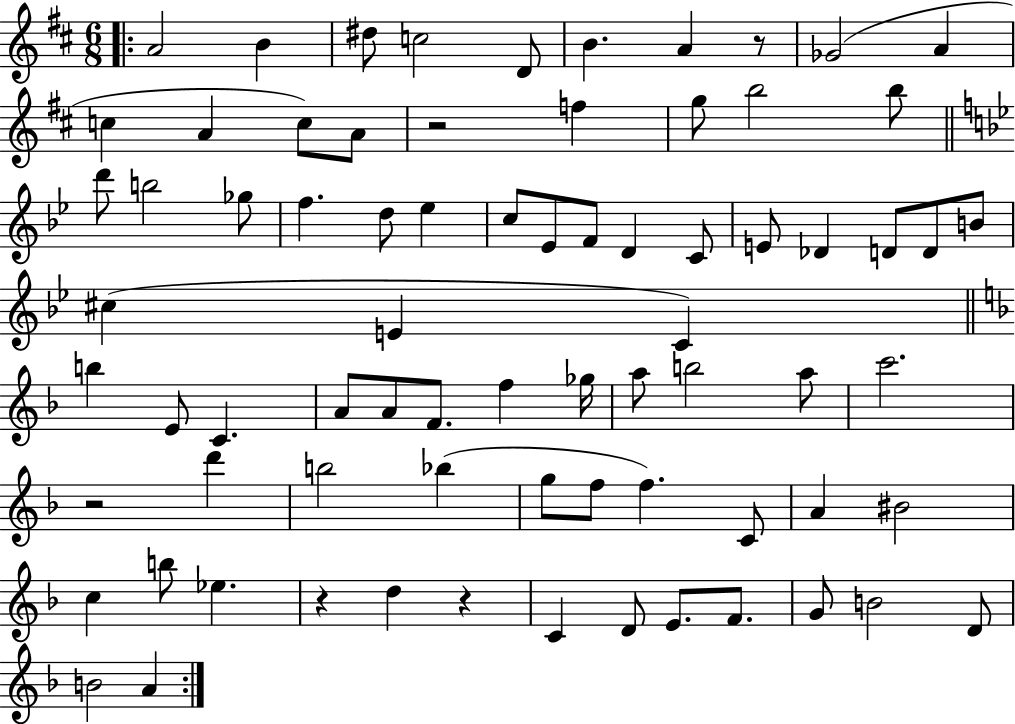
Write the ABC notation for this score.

X:1
T:
M:6/8
L:1/8
K:D
|: A4 B2 | ^d =c4 =D | B3 A2 z | (_G4 A2 |
=c2 A2 =c) A | z4 =f2 | g b4 b ||
K:Bb
d' =b4 _g | f3 d e2 | c E F D2 C | =E _D2 =D =D =B |
(^c2 =E2 =C2) ||
K:Dm
=b2 E C3 | A A F3/2 f2 _g/2 | a =b4 a | c'6 |
z4 d'2 | =b4 (_b2 | g f f3) C | A2 ^B4 |
c2 =b _e3 | z2 d2 z2 | C2 D E3/2 F3/2 | G =B4 D |
=B4 A2 :|